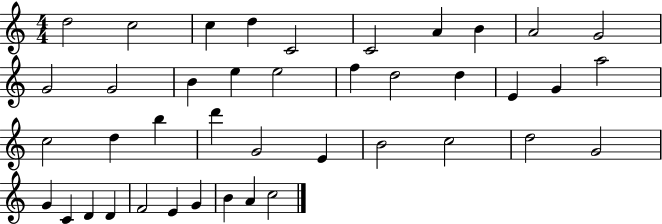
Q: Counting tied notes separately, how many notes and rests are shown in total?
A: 41